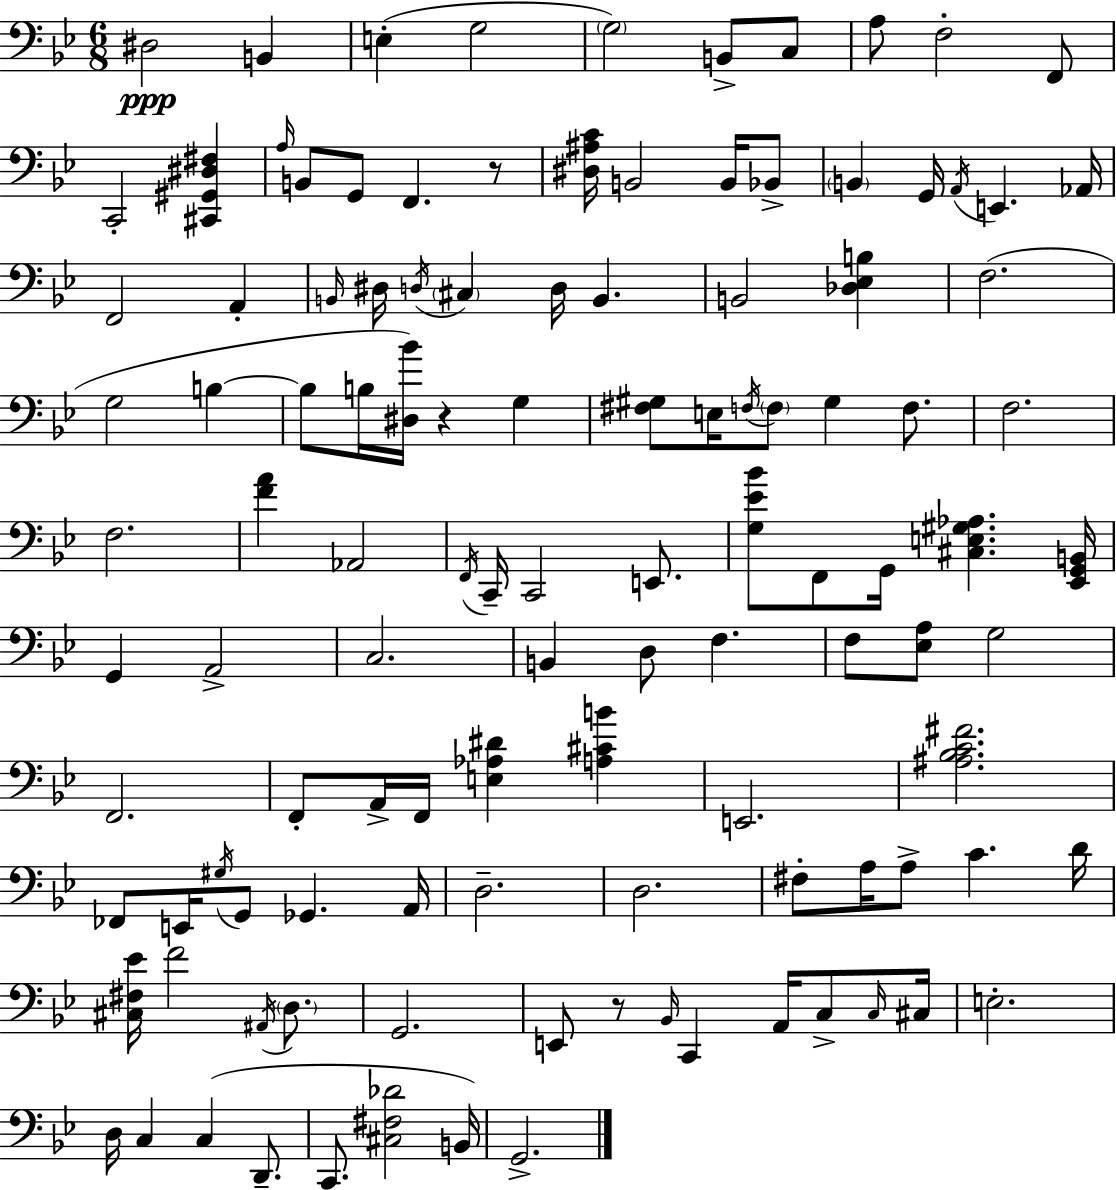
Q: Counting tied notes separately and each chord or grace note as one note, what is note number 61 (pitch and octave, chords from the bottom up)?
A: [Eb2,G2,B2]